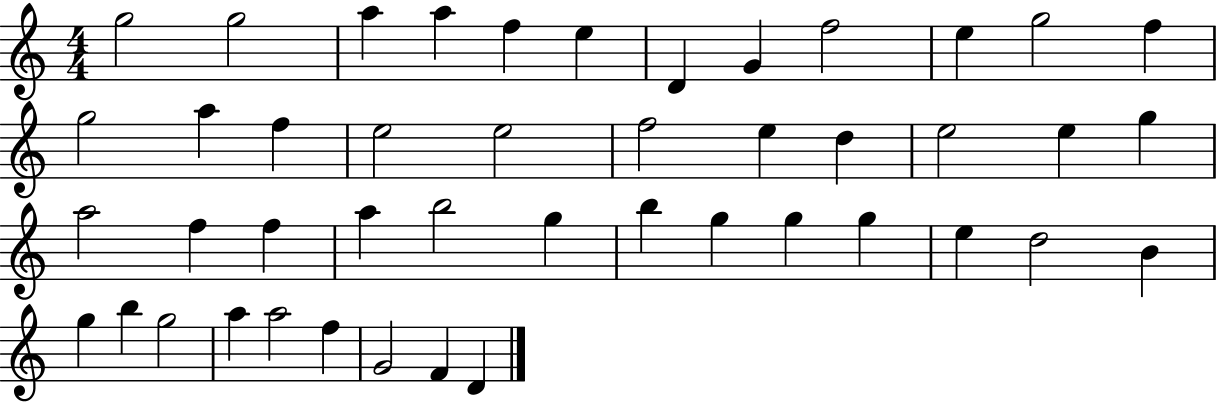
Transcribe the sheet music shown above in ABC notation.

X:1
T:
M:4/4
L:1/8
K:C
g4 g4 | a2 a2 f2 e2 | D2 G2 f4 | e2 g4 f2 |
g4 a2 f2 | e4 e4 | f4 e2 d2 | e4 e2 g2 |
a4 f2 f2 | a2 b4 g2 | b2 g2 g2 g2 | e2 d4 B2 |
g2 b2 g4 | a2 a4 f2 | G4 F2 D2 |]